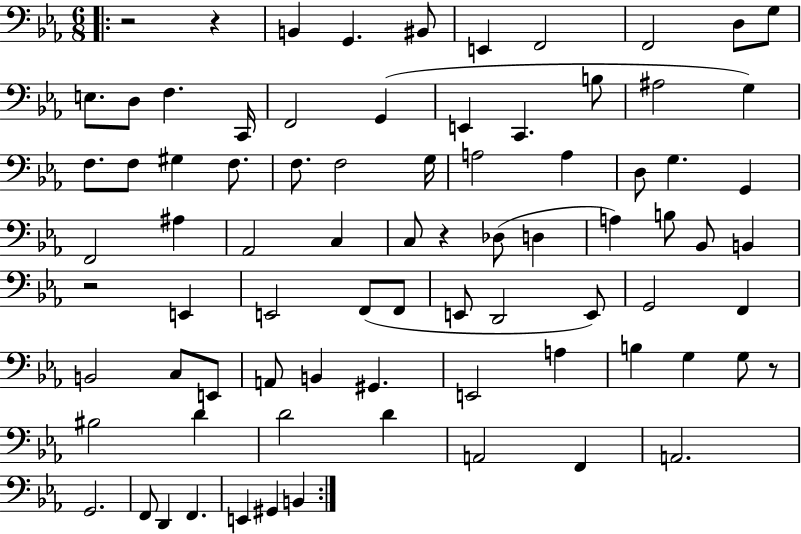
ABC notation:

X:1
T:
M:6/8
L:1/8
K:Eb clef=bass
|: z4 z2 | =B,,2 G,,3 ^B,, | =E,,2 F,,4 | F,,4 D, G, |
=E,3/2 D, F,3 C,,/2 | F,,4 (G,,2 | =E,,2 C,,3 =B, | ^A,4 G,2) |
F,3/2 F, ^G,2 F,3/2 | F,3/2 F,4 G,/2 | =A,4 =A,2 | D, G,3 G,,2 |
F,,4 ^A,2 | A,,4 C,2 | C, z2 (_D, =D,2 | =A,2) =B, _B,, =B,,2 |
z4 =E,,2 | =E,,4 (F,, F,, | =E,, D,,4 =E,,) | G,,4 F,,2 |
=B,,4 C, =E,, | =A,, =B,,2 ^G,,3 | =E,,4 =A,2 | =B,2 G,2 G, z |
^B,4 D2 | D4 D2 | =A,,4 F,,2 | =A,,6 |
G,,6 | F,, D,,2 F,,3 | =E,,2 ^G,,2 =B,,2 :|